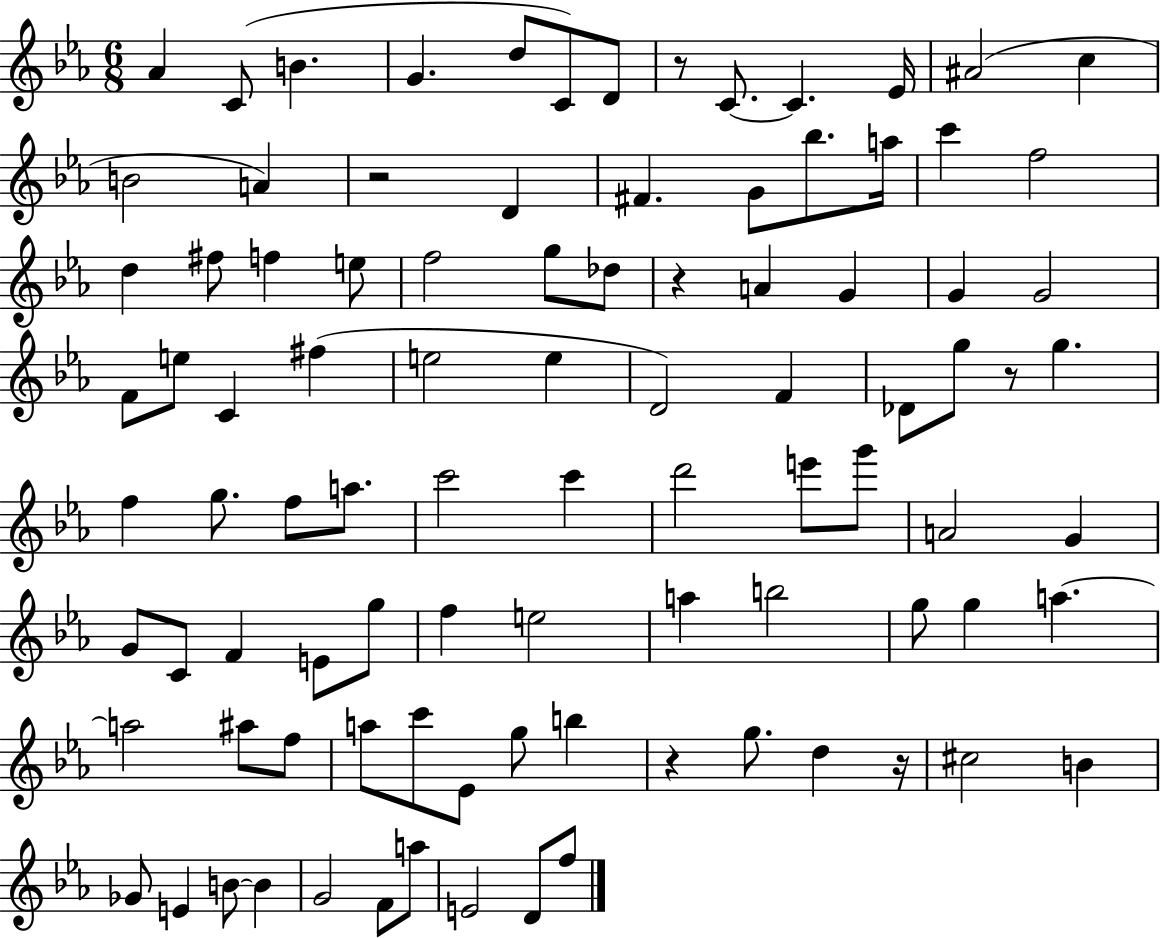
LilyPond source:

{
  \clef treble
  \numericTimeSignature
  \time 6/8
  \key ees \major
  aes'4 c'8( b'4. | g'4. d''8 c'8) d'8 | r8 c'8.~ c'4. ees'16 | ais'2( c''4 | \break b'2 a'4) | r2 d'4 | fis'4. g'8 bes''8. a''16 | c'''4 f''2 | \break d''4 fis''8 f''4 e''8 | f''2 g''8 des''8 | r4 a'4 g'4 | g'4 g'2 | \break f'8 e''8 c'4 fis''4( | e''2 e''4 | d'2) f'4 | des'8 g''8 r8 g''4. | \break f''4 g''8. f''8 a''8. | c'''2 c'''4 | d'''2 e'''8 g'''8 | a'2 g'4 | \break g'8 c'8 f'4 e'8 g''8 | f''4 e''2 | a''4 b''2 | g''8 g''4 a''4.~ | \break a''2 ais''8 f''8 | a''8 c'''8 ees'8 g''8 b''4 | r4 g''8. d''4 r16 | cis''2 b'4 | \break ges'8 e'4 b'8~ b'4 | g'2 f'8 a''8 | e'2 d'8 f''8 | \bar "|."
}